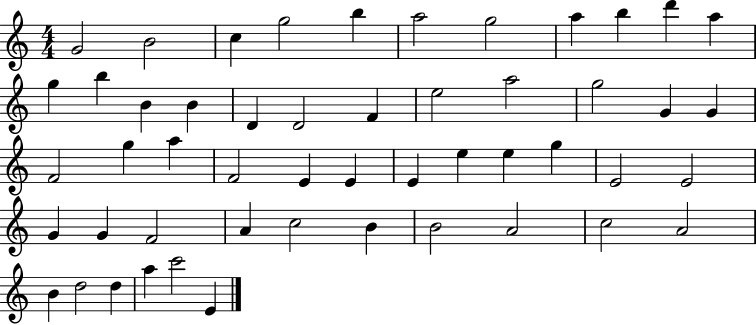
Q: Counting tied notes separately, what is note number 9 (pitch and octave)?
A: B5